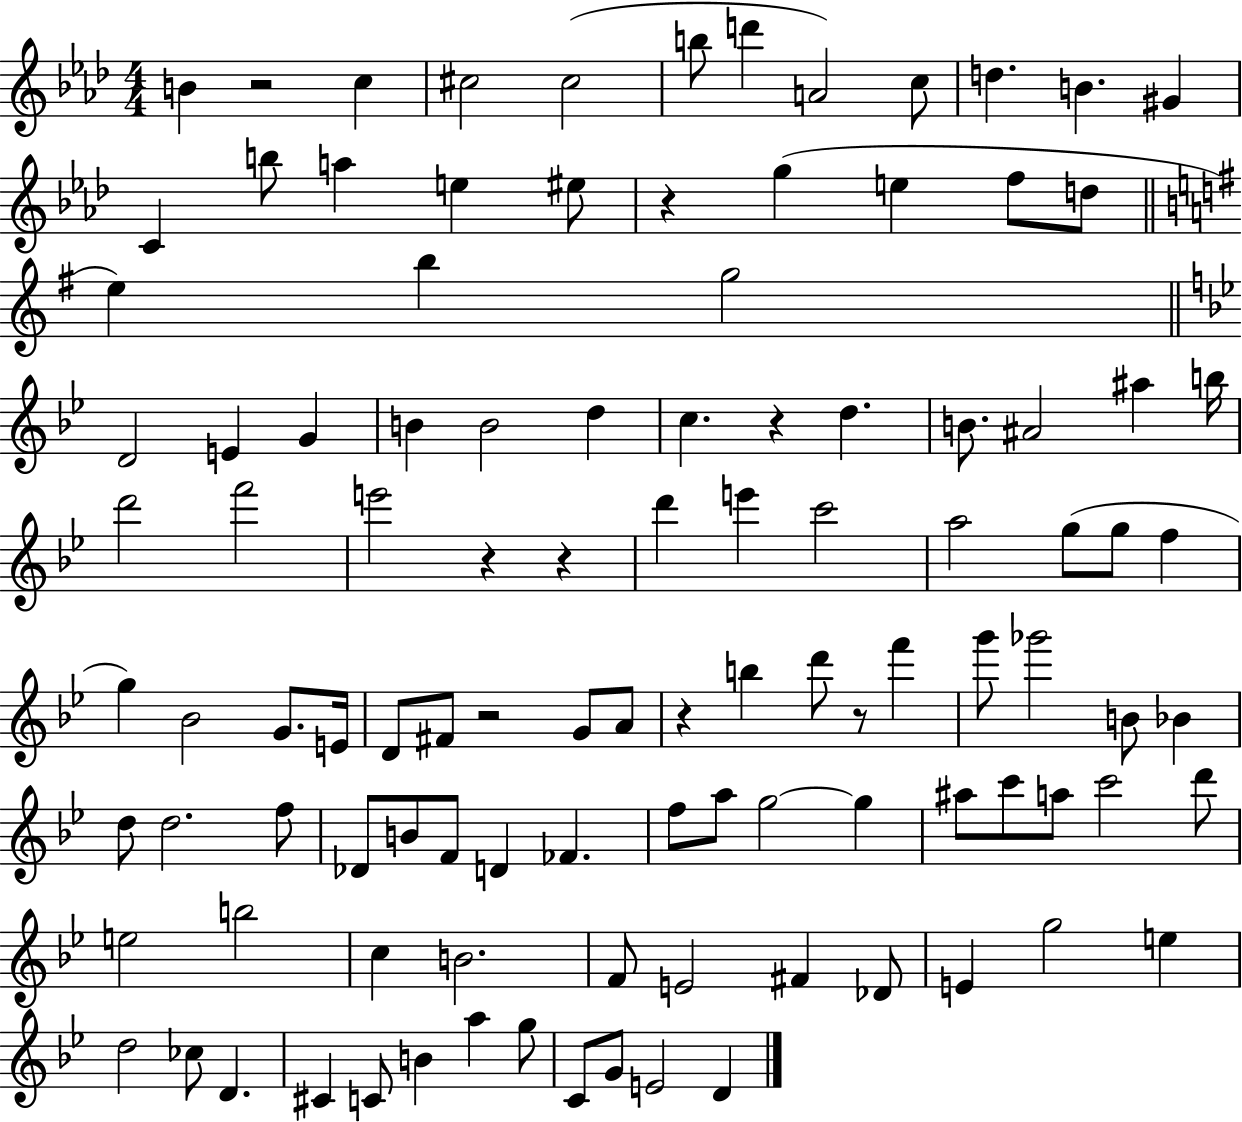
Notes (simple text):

B4/q R/h C5/q C#5/h C#5/h B5/e D6/q A4/h C5/e D5/q. B4/q. G#4/q C4/q B5/e A5/q E5/q E#5/e R/q G5/q E5/q F5/e D5/e E5/q B5/q G5/h D4/h E4/q G4/q B4/q B4/h D5/q C5/q. R/q D5/q. B4/e. A#4/h A#5/q B5/s D6/h F6/h E6/h R/q R/q D6/q E6/q C6/h A5/h G5/e G5/e F5/q G5/q Bb4/h G4/e. E4/s D4/e F#4/e R/h G4/e A4/e R/q B5/q D6/e R/e F6/q G6/e Gb6/h B4/e Bb4/q D5/e D5/h. F5/e Db4/e B4/e F4/e D4/q Fb4/q. F5/e A5/e G5/h G5/q A#5/e C6/e A5/e C6/h D6/e E5/h B5/h C5/q B4/h. F4/e E4/h F#4/q Db4/e E4/q G5/h E5/q D5/h Cb5/e D4/q. C#4/q C4/e B4/q A5/q G5/e C4/e G4/e E4/h D4/q